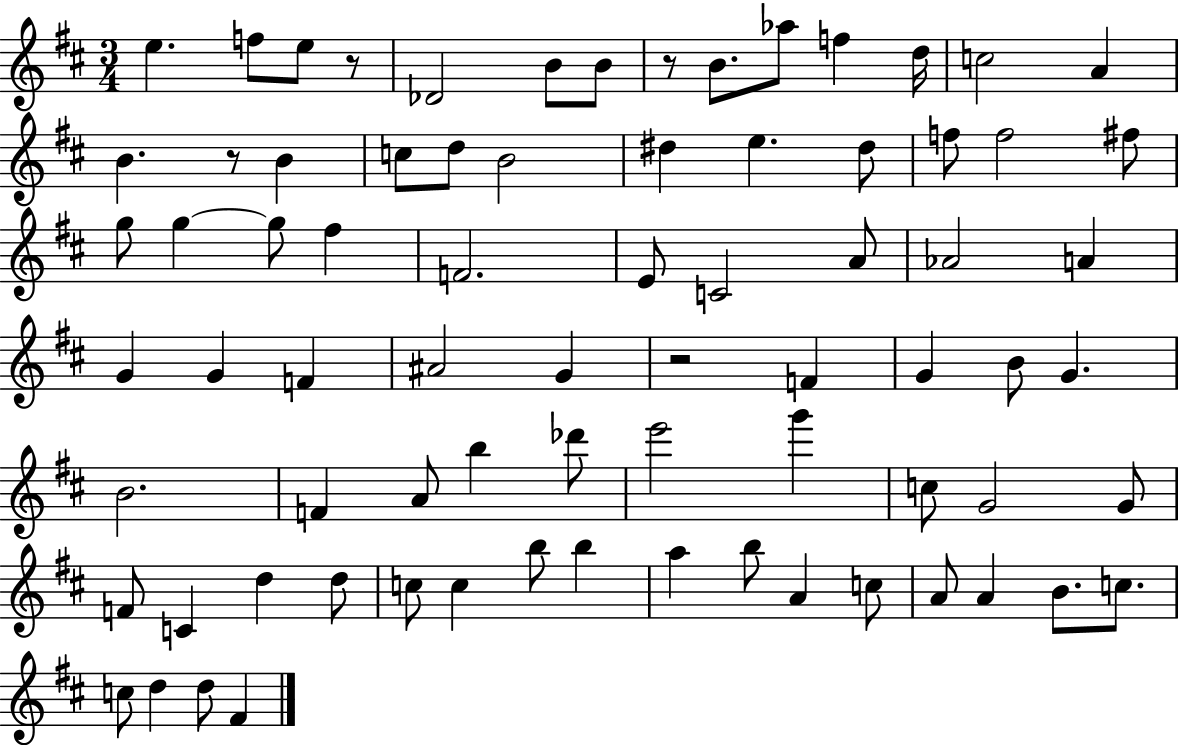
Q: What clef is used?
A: treble